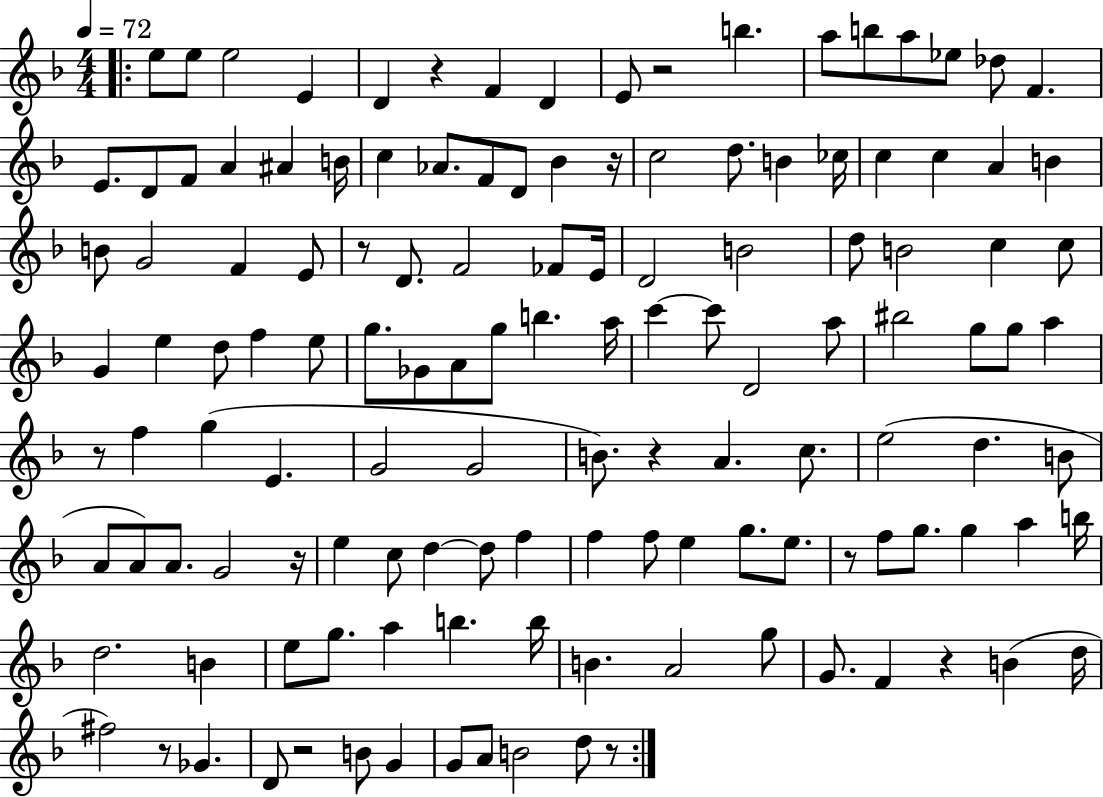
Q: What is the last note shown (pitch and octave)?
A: D5